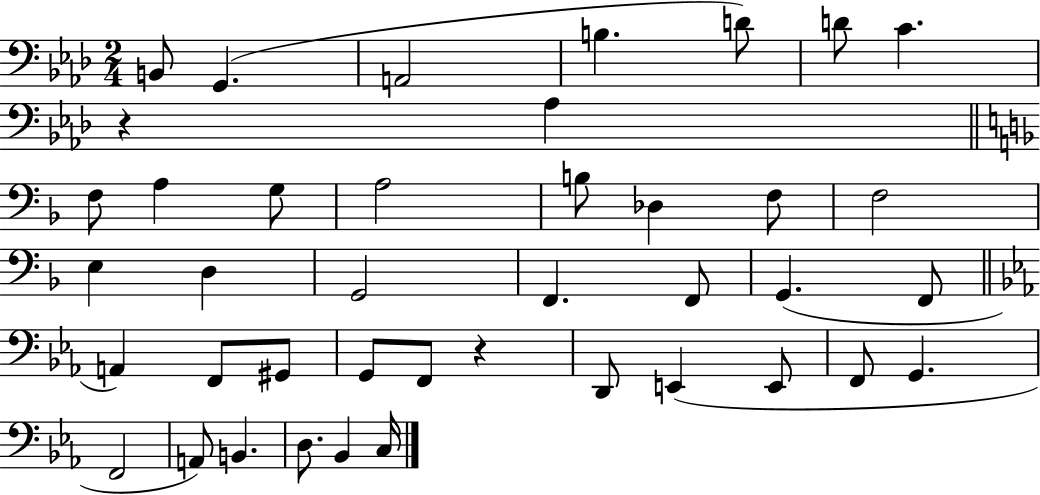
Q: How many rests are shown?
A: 2